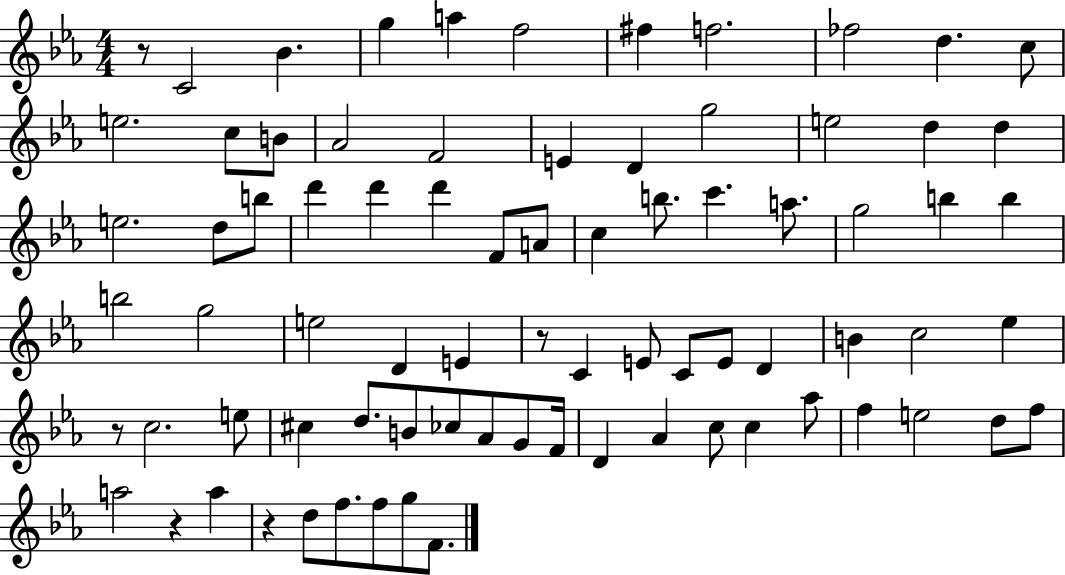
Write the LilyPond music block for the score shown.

{
  \clef treble
  \numericTimeSignature
  \time 4/4
  \key ees \major
  r8 c'2 bes'4. | g''4 a''4 f''2 | fis''4 f''2. | fes''2 d''4. c''8 | \break e''2. c''8 b'8 | aes'2 f'2 | e'4 d'4 g''2 | e''2 d''4 d''4 | \break e''2. d''8 b''8 | d'''4 d'''4 d'''4 f'8 a'8 | c''4 b''8. c'''4. a''8. | g''2 b''4 b''4 | \break b''2 g''2 | e''2 d'4 e'4 | r8 c'4 e'8 c'8 e'8 d'4 | b'4 c''2 ees''4 | \break r8 c''2. e''8 | cis''4 d''8. b'8 ces''8 aes'8 g'8 f'16 | d'4 aes'4 c''8 c''4 aes''8 | f''4 e''2 d''8 f''8 | \break a''2 r4 a''4 | r4 d''8 f''8. f''8 g''8 f'8. | \bar "|."
}